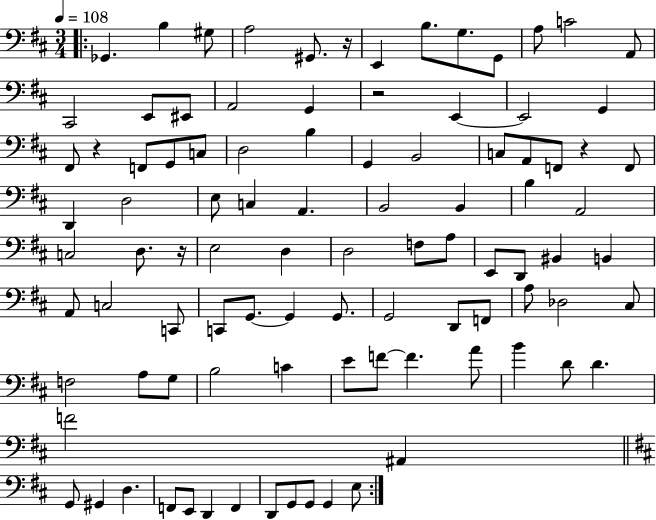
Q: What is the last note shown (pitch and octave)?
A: E3